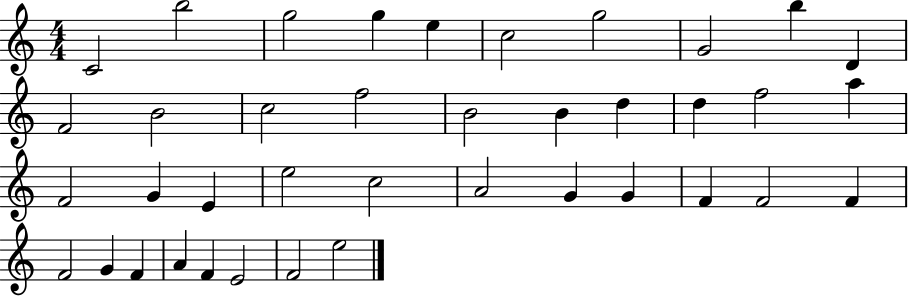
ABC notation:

X:1
T:
M:4/4
L:1/8
K:C
C4 b4 | g4 g2 e2 | c4 g4 | G4 b2 D2 |
F4 B4 | c4 f4 | B4 B2 d2 | d2 f4 a2 |
F4 G2 E2 | e4 c4 | A4 G2 G2 | F2 F4 F2 |
F4 G2 F2 | A2 F2 E4 | F4 e4 |]